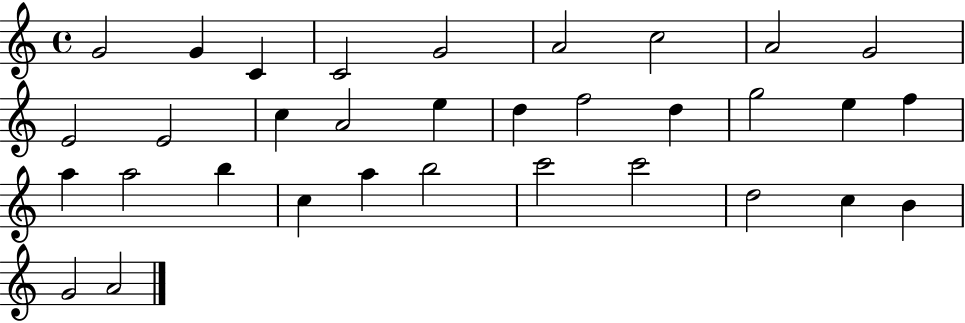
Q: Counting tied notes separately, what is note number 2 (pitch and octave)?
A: G4